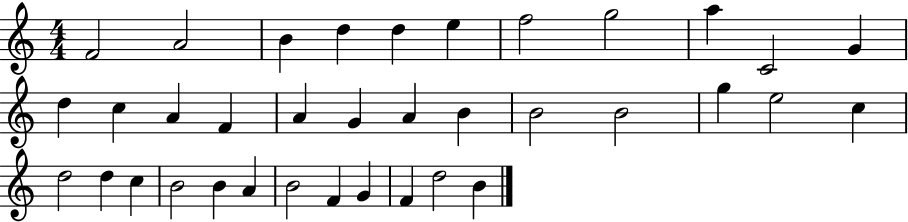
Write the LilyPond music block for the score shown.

{
  \clef treble
  \numericTimeSignature
  \time 4/4
  \key c \major
  f'2 a'2 | b'4 d''4 d''4 e''4 | f''2 g''2 | a''4 c'2 g'4 | \break d''4 c''4 a'4 f'4 | a'4 g'4 a'4 b'4 | b'2 b'2 | g''4 e''2 c''4 | \break d''2 d''4 c''4 | b'2 b'4 a'4 | b'2 f'4 g'4 | f'4 d''2 b'4 | \break \bar "|."
}